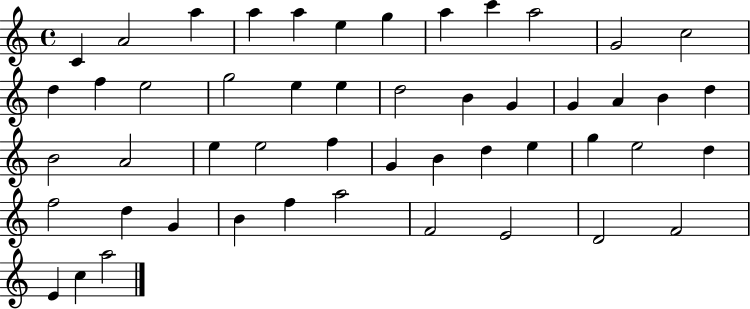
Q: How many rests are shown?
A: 0